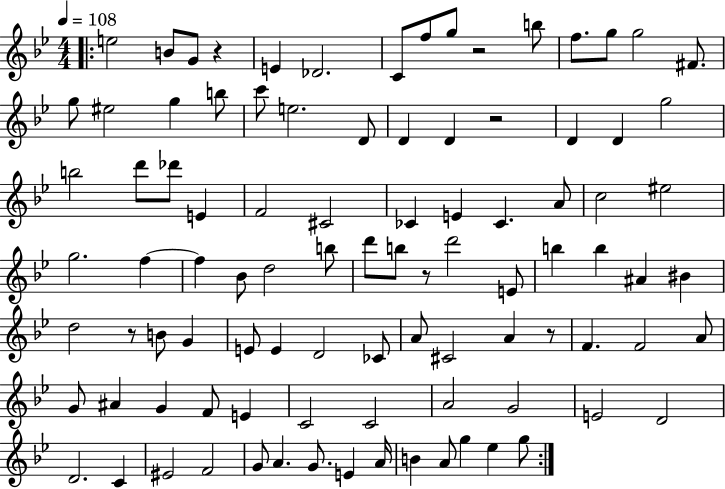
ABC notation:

X:1
T:
M:4/4
L:1/8
Q:1/4=108
K:Bb
|: =e4 =B G z2 | =E2 _D6 | C f g z4 =b | f3/2 g g4 ^F3/2 |
g ^e4 g2 =b | c' =e6 D | D2 D2 z4 | D2 D2 g4 |
=b4 d' _d' =E2 | F4 ^C4 | _C2 =E2 _C3 A | c4 ^e4 |
g6 f2- | f2 B d4 =b | d' =b z d'4 =E | =b2 =b2 ^A2 ^B2 |
d4 z =B G2 | =E =E2 D4 _C | A ^C4 A2 z | F3 F4 A |
G ^A2 G2 F =E2 | C4 C4 | A4 G4 | =E4 D4 |
D6 C2 | ^E4 F4 | G A3 G3/2 =E2 A/2 | =B2 A g2 e2 g :|